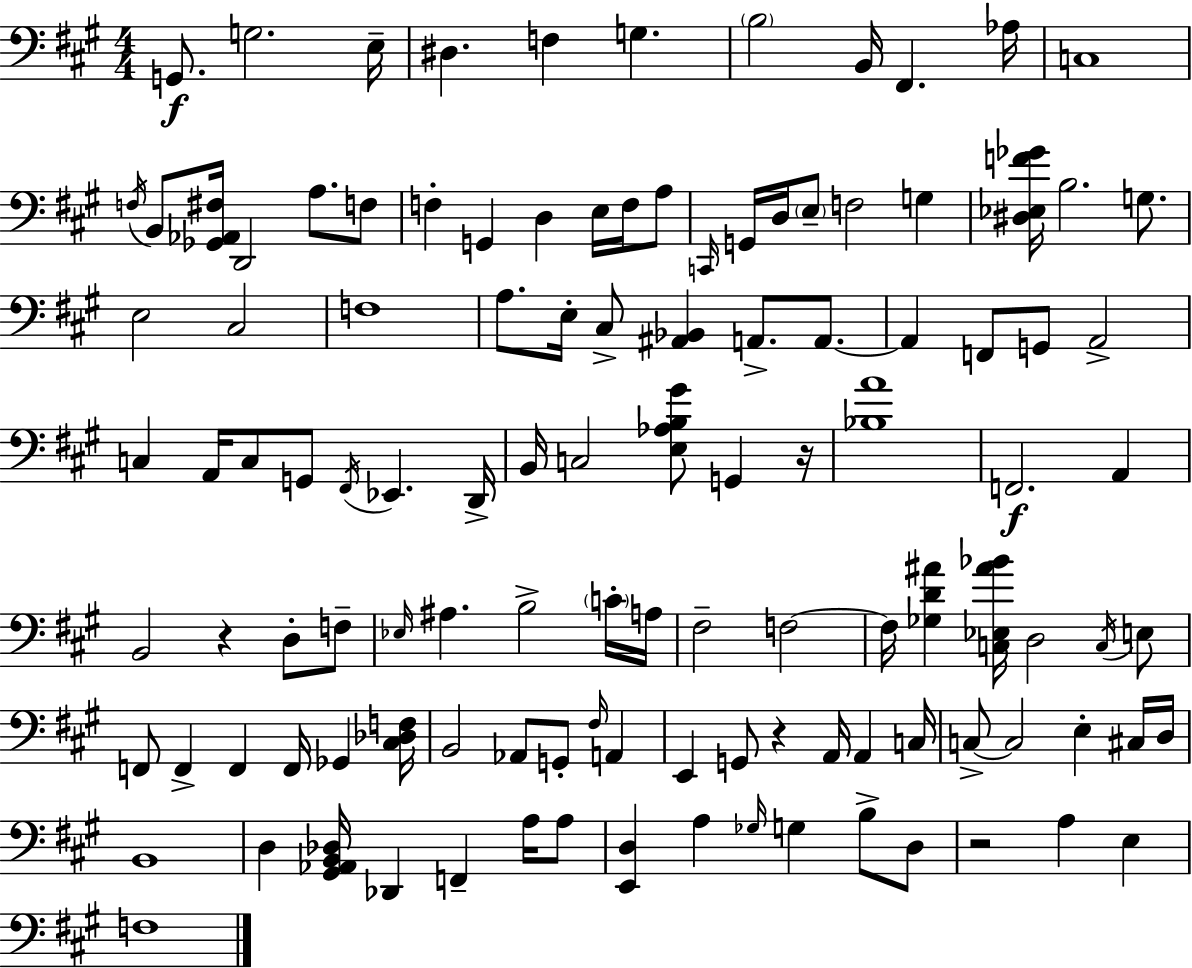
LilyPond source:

{
  \clef bass
  \numericTimeSignature
  \time 4/4
  \key a \major
  g,8.\f g2. e16-- | dis4. f4 g4. | \parenthesize b2 b,16 fis,4. aes16 | c1 | \break \acciaccatura { f16 } b,8 <ges, aes, fis>16 d,2 a8. f8 | f4-. g,4 d4 e16 f16 a8 | \grace { c,16 } g,16 d16 \parenthesize e8-- f2 g4 | <dis ees f' ges'>16 b2. g8. | \break e2 cis2 | f1 | a8. e16-. cis8-> <ais, bes,>4 a,8.-> a,8.~ | a,4 f,8 g,8 a,2-> | \break c4 a,16 c8 g,8 \acciaccatura { fis,16 } ees,4. d,16-> | b,16 c2 <e aes b gis'>8 g,4 r16 | <bes a'>1 | f,2.\f a,4 | \break b,2 r4 d8-. f8-- | \grace { ees16 } ais4. b2-> \parenthesize c'16-. a16 | fis2-- f2~ | f16 <ges d' ais'>4 <c ees ais' bes'>16 d2 \acciaccatura { c16 } e8 | \break f,8 f,4-> f,4 f,16 ges,4 <cis des f>16 | b,2 aes,8 g,8-. \grace { fis16 } a,4 | e,4 g,8 r4 a,16 a,4 c16 | c8->~ c2 e4-. cis16 d16 | \break b,1 | d4 <gis, aes, b, des>16 des,4 f,4-- a16 a8 | <e, d>4 a4 \grace { ges16 } g4 b8-> d8 | r2 a4 e4 | \break f1 | \bar "|."
}